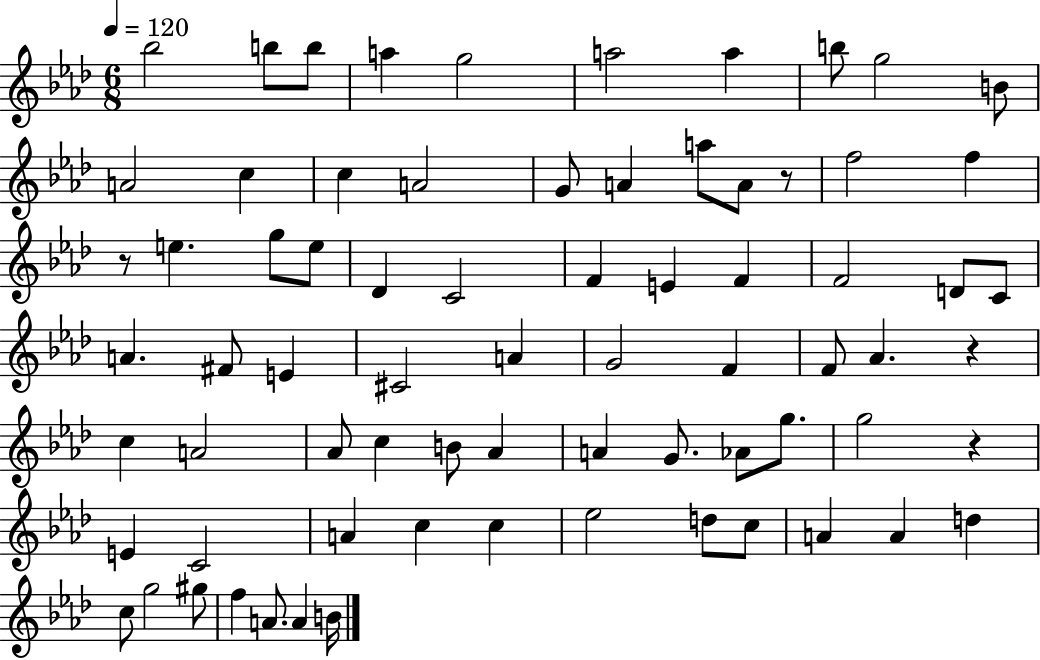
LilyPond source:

{
  \clef treble
  \numericTimeSignature
  \time 6/8
  \key aes \major
  \tempo 4 = 120
  bes''2 b''8 b''8 | a''4 g''2 | a''2 a''4 | b''8 g''2 b'8 | \break a'2 c''4 | c''4 a'2 | g'8 a'4 a''8 a'8 r8 | f''2 f''4 | \break r8 e''4. g''8 e''8 | des'4 c'2 | f'4 e'4 f'4 | f'2 d'8 c'8 | \break a'4. fis'8 e'4 | cis'2 a'4 | g'2 f'4 | f'8 aes'4. r4 | \break c''4 a'2 | aes'8 c''4 b'8 aes'4 | a'4 g'8. aes'8 g''8. | g''2 r4 | \break e'4 c'2 | a'4 c''4 c''4 | ees''2 d''8 c''8 | a'4 a'4 d''4 | \break c''8 g''2 gis''8 | f''4 a'8. a'4 b'16 | \bar "|."
}